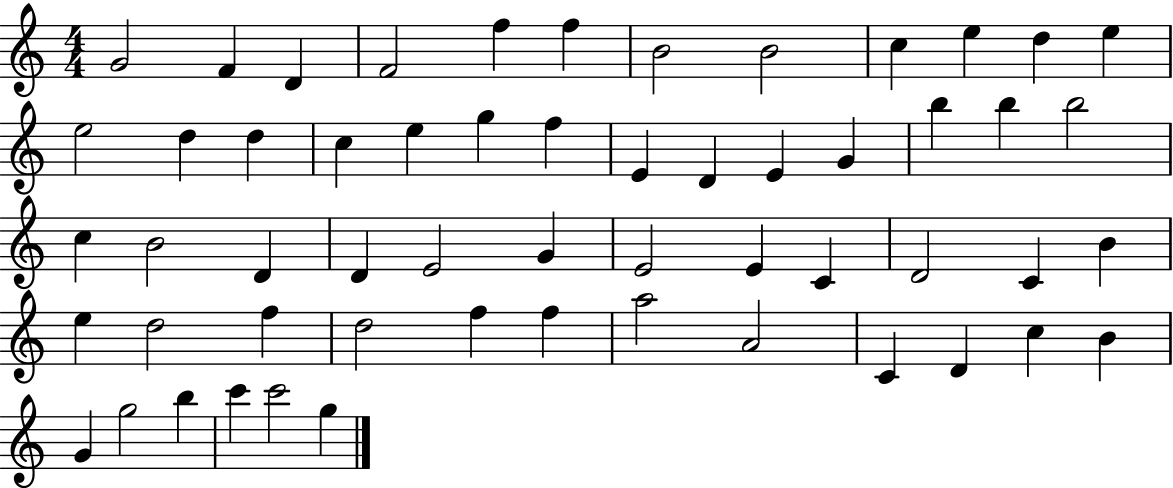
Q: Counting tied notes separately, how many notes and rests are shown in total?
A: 56